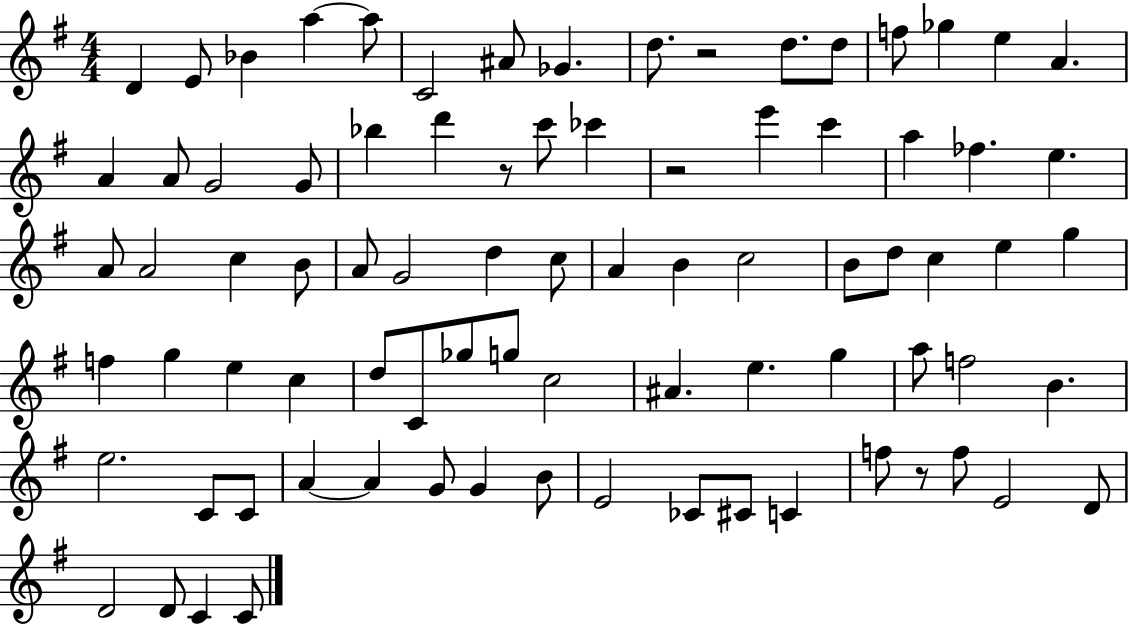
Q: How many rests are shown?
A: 4